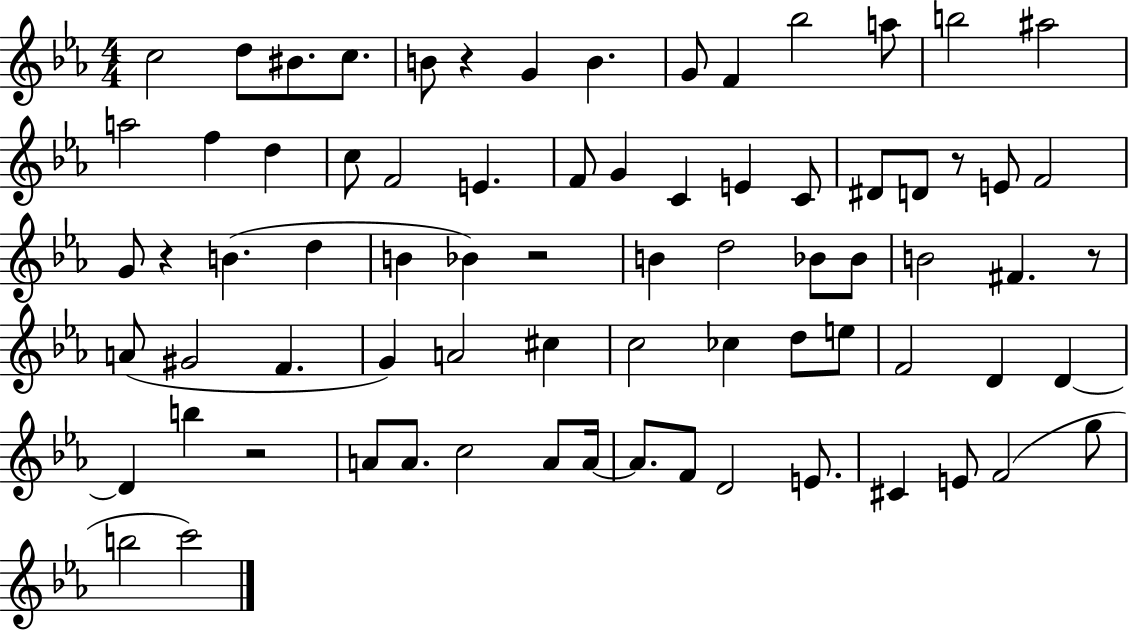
X:1
T:
M:4/4
L:1/8
K:Eb
c4 d ^B3/2 c3/2 | =B z2 G2 =B3 | G F2 b4 =a | =b4 ^a4 |
=a4 f2 d2 | c F4 =E3 | F G2 C2 =E2 C | ^D =D z =E F4 |
G z2 (=B3 d2 | =B2 _B2) z4 | =B2 d4 _B _B | =B4 ^F3 z |
(=A ^G4 F3 | G2) =A4 ^c2 | c4 _c2 d =e | F4 D2 D2- |
D2 =b2 z4 | =A =A3/2 c4 =A =A/2- | =A3/2 F D4 =E3/2 | ^C2 =E (F4 g |
=b4 c'4) |]